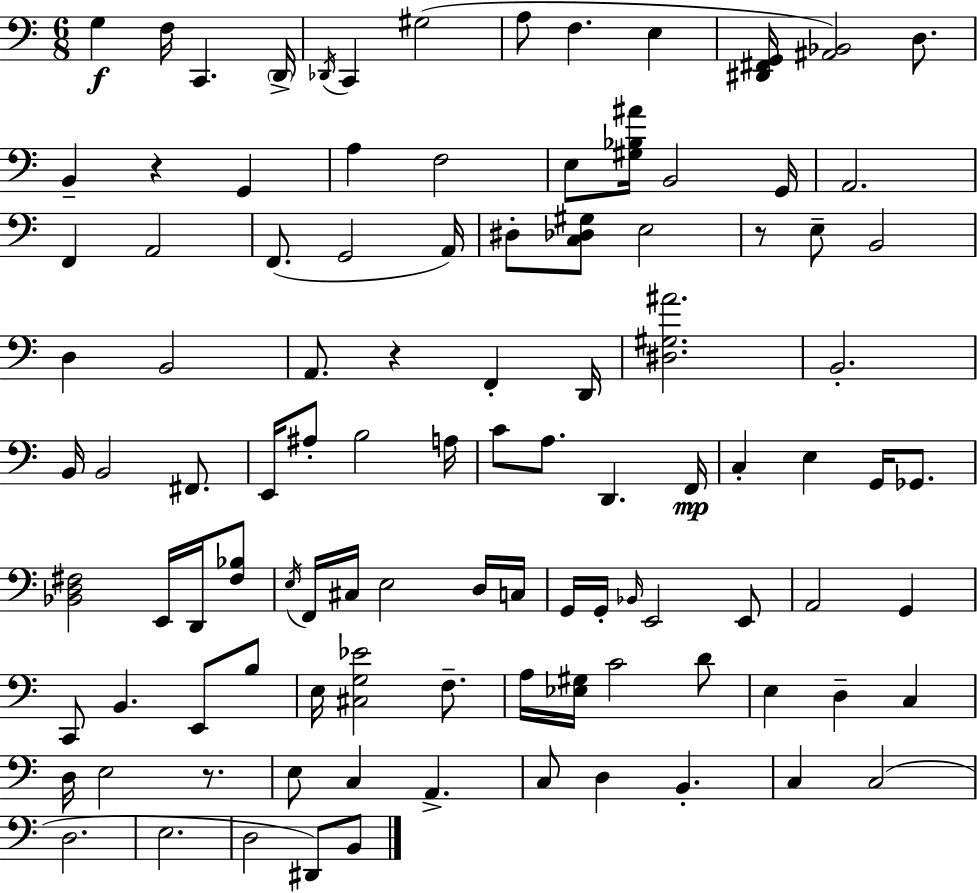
{
  \clef bass
  \numericTimeSignature
  \time 6/8
  \key c \major
  g4\f f16 c,4. \parenthesize d,16-> | \acciaccatura { des,16 } c,4 gis2( | a8 f4. e4 | <dis, fis, g,>16 <ais, bes,>2) d8. | \break b,4-- r4 g,4 | a4 f2 | e8 <gis bes ais'>16 b,2 g,16 | a,2. | \break f,4 a,2 | f,8.( g,2 a,16) | dis8-. <c des gis>8 e2 | r8 e8-- b,2 | \break d4 b,2 | a,8. r4 f,4-. d,16 | <dis gis ais'>2. | b,2.-. | \break b,16 b,2 fis,8. | e,16 ais8-. b2 a16 | c'8 a8. d,4. f,16\mp | c4-. e4 g,16 ges,8. | \break <bes, d fis>2 e,16 d,16 <fis bes>8 | \acciaccatura { e16 } f,16 cis16 e2 d16 c16 | g,16 g,16-. \grace { bes,16 } e,2 e,8 | a,2 g,4 | \break c,8 b,4. e,8 b8 | e16 <cis g ees'>2 f8.-- | a16 <ees gis>16 c'2 d'8 | e4 d4-- c4 | \break d16 e2 r8. | e8 c4 a,4.-> | c8 d4 b,4.-. | c4 c2( | \break d2. | e2. | d2 dis,8) b,8 | \bar "|."
}